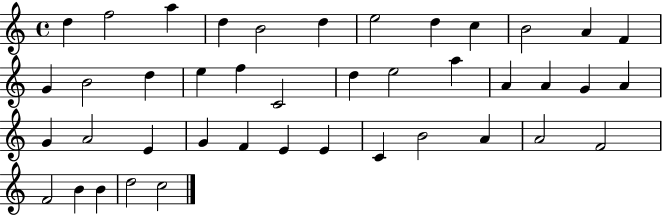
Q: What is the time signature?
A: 4/4